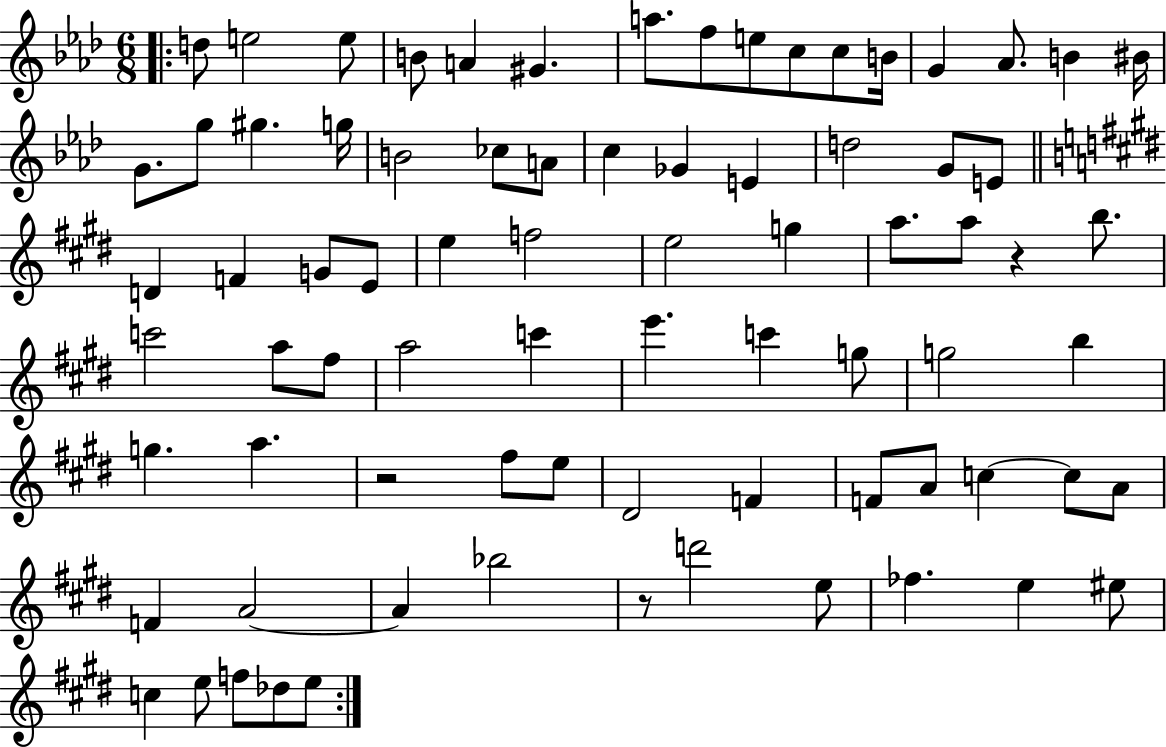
D5/e E5/h E5/e B4/e A4/q G#4/q. A5/e. F5/e E5/e C5/e C5/e B4/s G4/q Ab4/e. B4/q B#4/s G4/e. G5/e G#5/q. G5/s B4/h Cb5/e A4/e C5/q Gb4/q E4/q D5/h G4/e E4/e D4/q F4/q G4/e E4/e E5/q F5/h E5/h G5/q A5/e. A5/e R/q B5/e. C6/h A5/e F#5/e A5/h C6/q E6/q. C6/q G5/e G5/h B5/q G5/q. A5/q. R/h F#5/e E5/e D#4/h F4/q F4/e A4/e C5/q C5/e A4/e F4/q A4/h A4/q Bb5/h R/e D6/h E5/e Fb5/q. E5/q E#5/e C5/q E5/e F5/e Db5/e E5/e